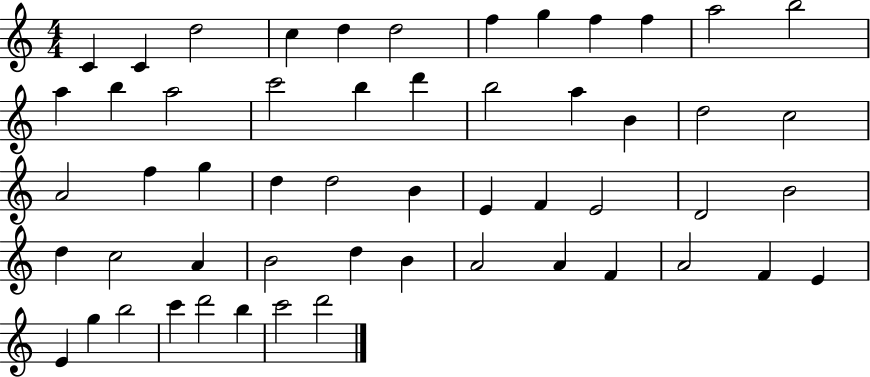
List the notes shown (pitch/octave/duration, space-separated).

C4/q C4/q D5/h C5/q D5/q D5/h F5/q G5/q F5/q F5/q A5/h B5/h A5/q B5/q A5/h C6/h B5/q D6/q B5/h A5/q B4/q D5/h C5/h A4/h F5/q G5/q D5/q D5/h B4/q E4/q F4/q E4/h D4/h B4/h D5/q C5/h A4/q B4/h D5/q B4/q A4/h A4/q F4/q A4/h F4/q E4/q E4/q G5/q B5/h C6/q D6/h B5/q C6/h D6/h